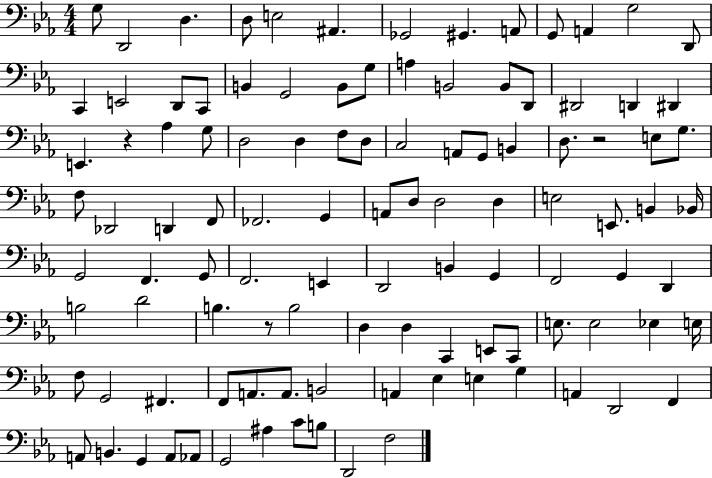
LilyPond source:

{
  \clef bass
  \numericTimeSignature
  \time 4/4
  \key ees \major
  g8 d,2 d4. | d8 e2 ais,4. | ges,2 gis,4. a,8 | g,8 a,4 g2 d,8 | \break c,4 e,2 d,8 c,8 | b,4 g,2 b,8 g8 | a4 b,2 b,8 d,8 | dis,2 d,4 dis,4 | \break e,4. r4 aes4 g8 | d2 d4 f8 d8 | c2 a,8 g,8 b,4 | d8. r2 e8 g8. | \break f8 des,2 d,4 f,8 | fes,2. g,4 | a,8 d8 d2 d4 | e2 e,8. b,4 bes,16 | \break g,2 f,4. g,8 | f,2. e,4 | d,2 b,4 g,4 | f,2 g,4 d,4 | \break b2 d'2 | b4. r8 b2 | d4 d4 c,4 e,8 c,8 | e8. e2 ees4 e16 | \break f8 g,2 fis,4. | f,8 a,8. a,8. b,2 | a,4 ees4 e4 g4 | a,4 d,2 f,4 | \break a,8 b,4. g,4 a,8 aes,8 | g,2 ais4 c'8 b8 | d,2 f2 | \bar "|."
}